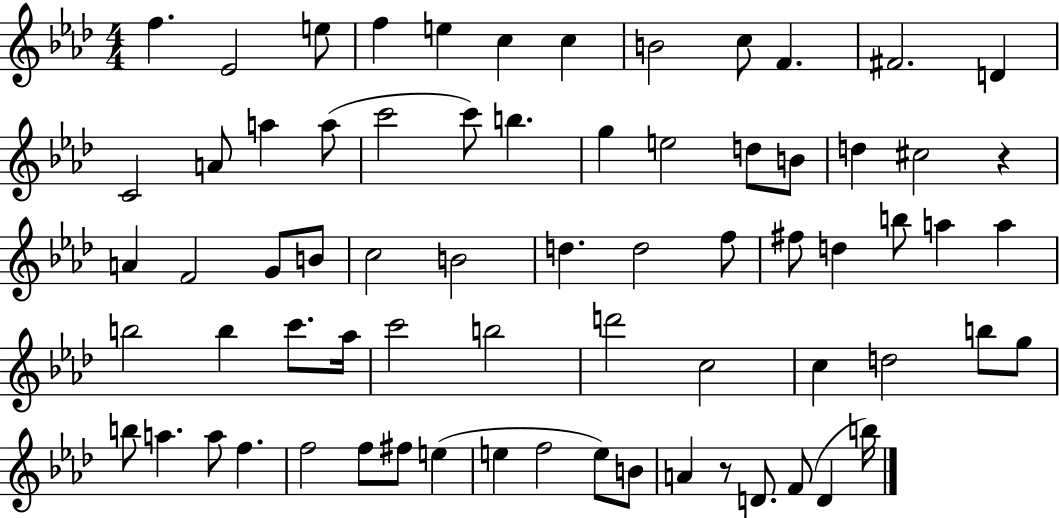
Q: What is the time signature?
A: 4/4